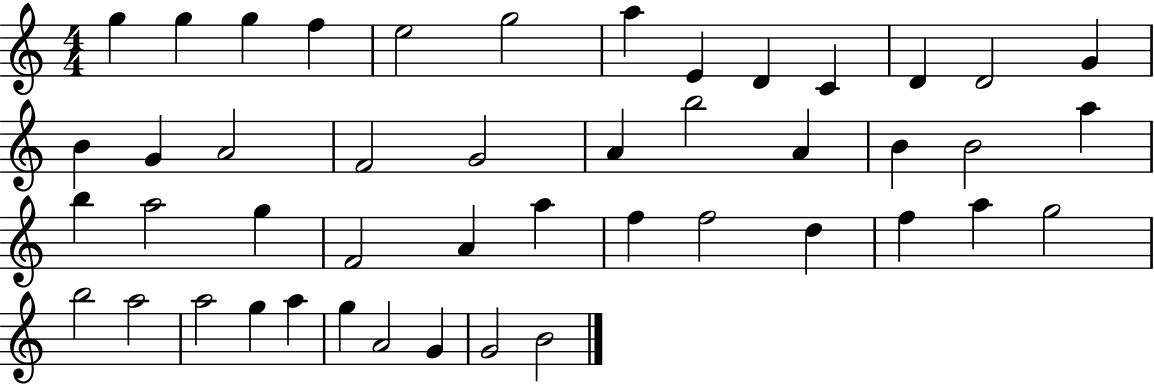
G5/q G5/q G5/q F5/q E5/h G5/h A5/q E4/q D4/q C4/q D4/q D4/h G4/q B4/q G4/q A4/h F4/h G4/h A4/q B5/h A4/q B4/q B4/h A5/q B5/q A5/h G5/q F4/h A4/q A5/q F5/q F5/h D5/q F5/q A5/q G5/h B5/h A5/h A5/h G5/q A5/q G5/q A4/h G4/q G4/h B4/h